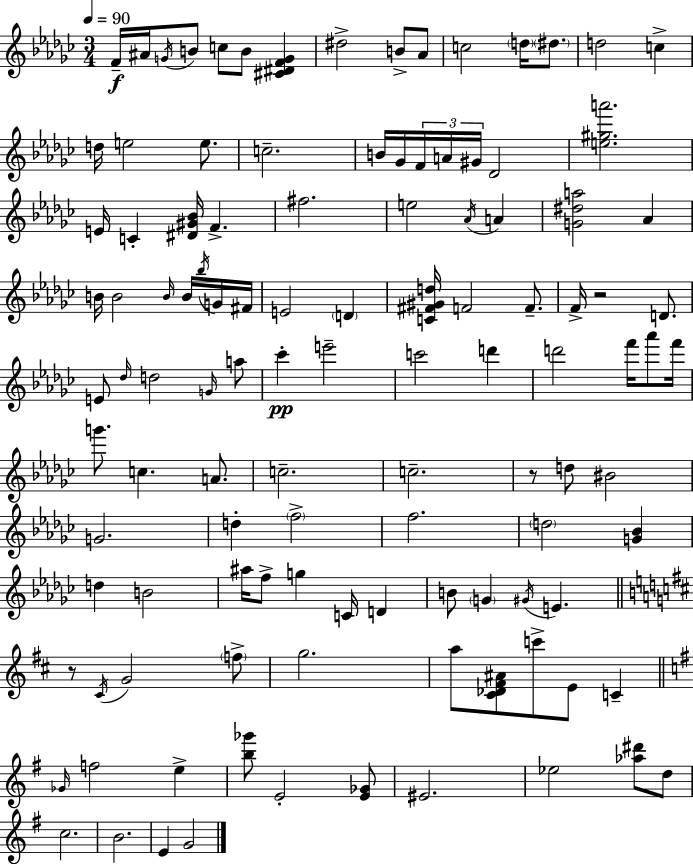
X:1
T:
M:3/4
L:1/8
Q:1/4=90
K:Ebm
!f!!tenuto!F/2 ^A/2 {/=G/2} =B =c =B [^C^DF=G]2 | !accent!^d4 !accent!=B A | =c4 =d/2 ^d3/2 | =d4 !accent!=c2 |
=d/2 =e4 =e3/2 | !tenuto!=c6 | =B/2 G/2 (3F/2 =A/2 ^G/2 D4 | [=e^g=a']6 |
=E/2 .=C2 [^D^GB]/2 !accent!F3 | ^f6 | =e4 {/A/2} =A2 | [=G^d=a]4 _A2 |
=B/2 =B4 {=B/2} =B/2 {/_b/2} =G/2 ^F/2 | =E4 =D2 | [=C^F^G=d]/2 =F4 !tenuto!=F3/2 | !accent!F/2 z4 =D3/2 |
=E {d/2} =d4 {=G/2} =a | !pp!.c'2 !tenuto!=e'4 | =c'4 =d'2 | =d'4 f'/2 a' f'/2 |
=g'3/2 =c3 =A3/2 | !tenuto!=c6 | !tenuto!=c6 | z =d ^B4 |
=G6 | .=d2 !accent!f4 | f6 | =d4 [=GB]2 |
=d2 =B4 | ^a/2 !accent!f =g2 =C/2 =D2 | =B =G2 {/^G/2} =E3 ||
K:Bm
z {/C/2} G4 !accent!=f | g6 | a [C_DF^A] !accent!=c' E !tenuto!=C2 ||
K:Em
{_G/2} =f4 !accent!e2 | [b_g'] .E4 [E_G] | ^E6 | _e4 [_a^d'] =d |
c6 | B6 | E2 G4 |]